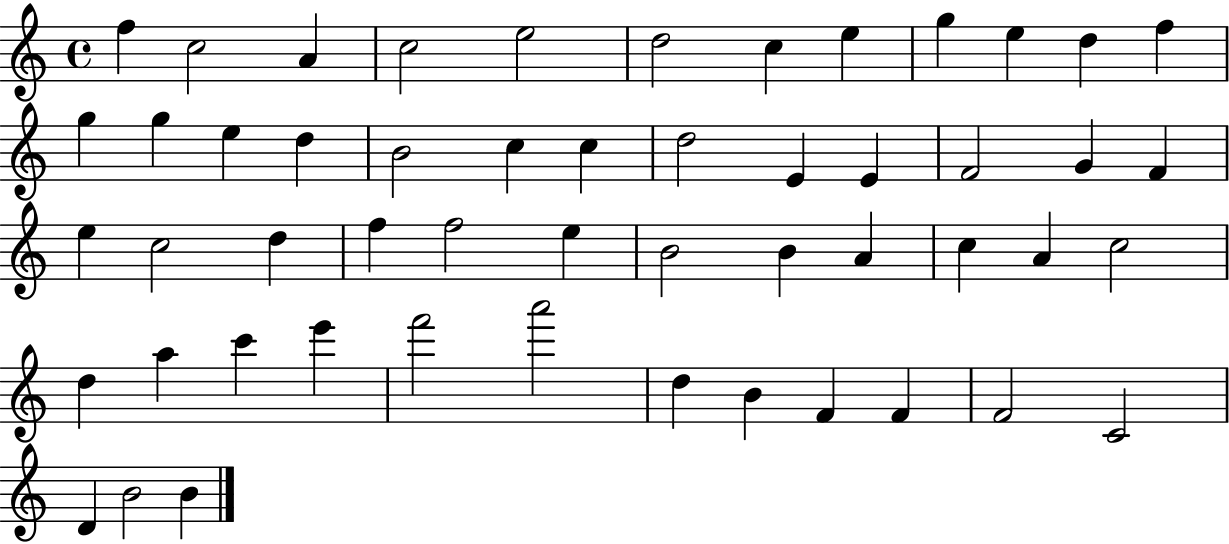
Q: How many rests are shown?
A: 0